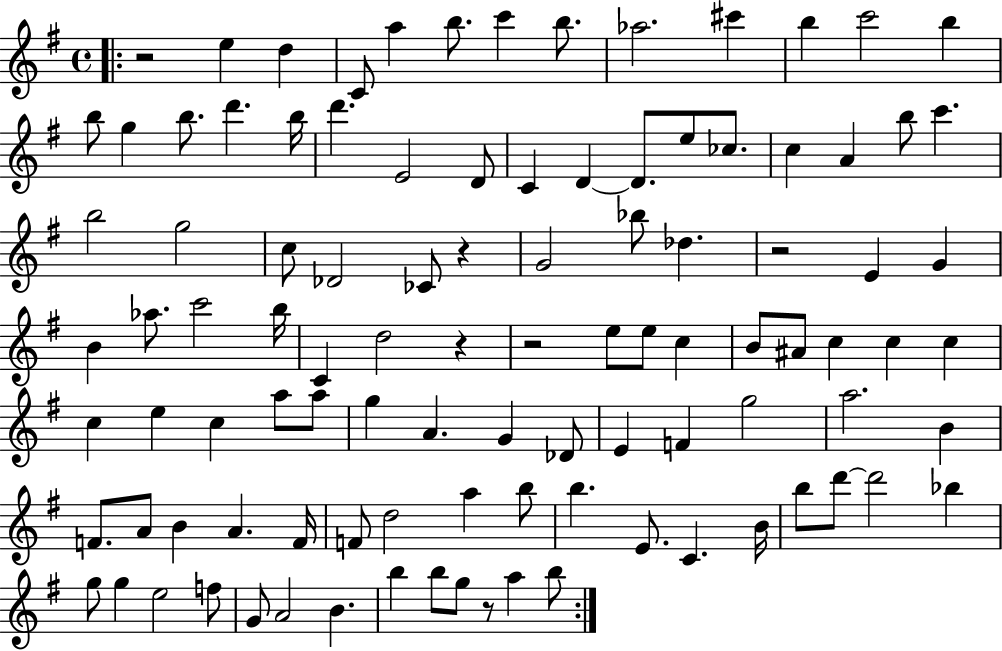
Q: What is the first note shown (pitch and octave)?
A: E5